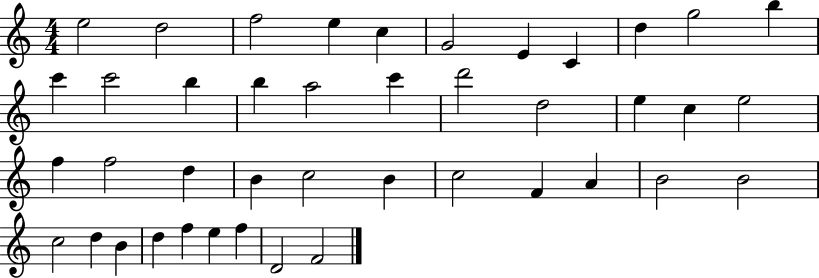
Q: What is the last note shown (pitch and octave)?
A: F4